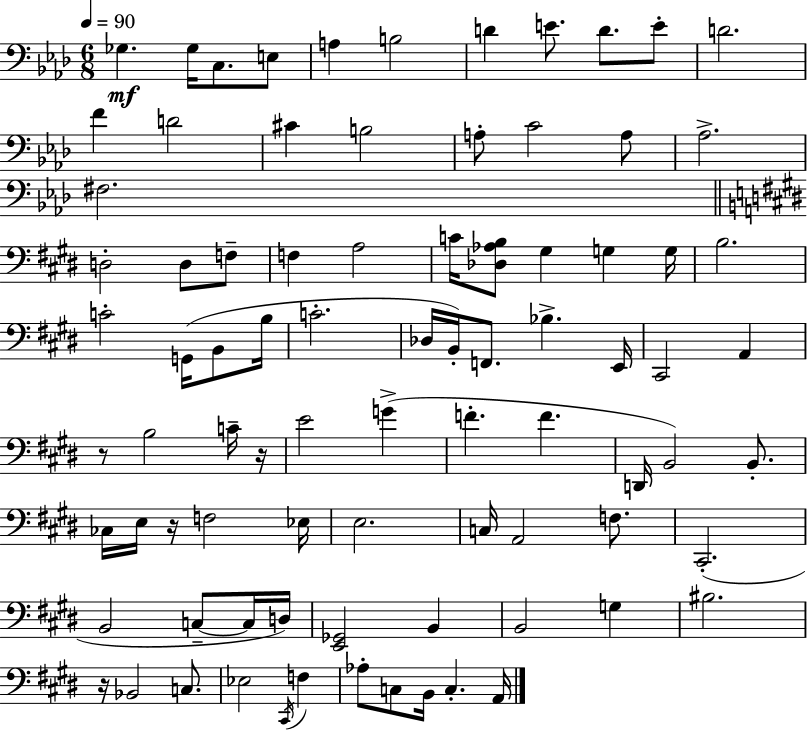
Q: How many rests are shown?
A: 4